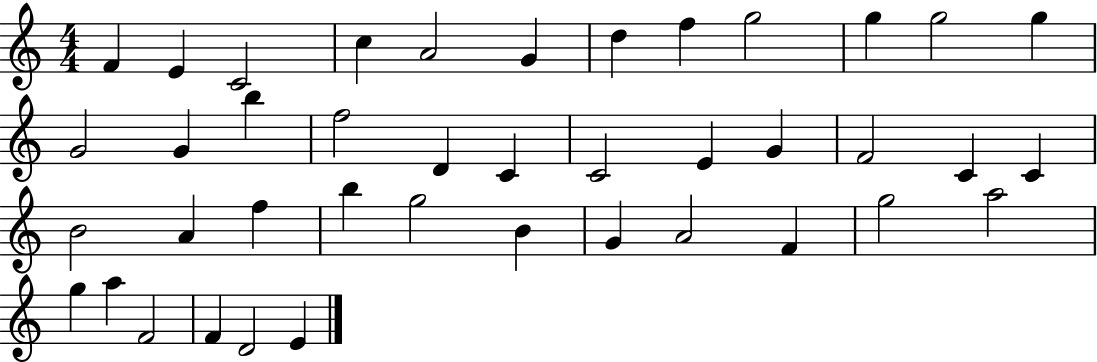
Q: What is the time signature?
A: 4/4